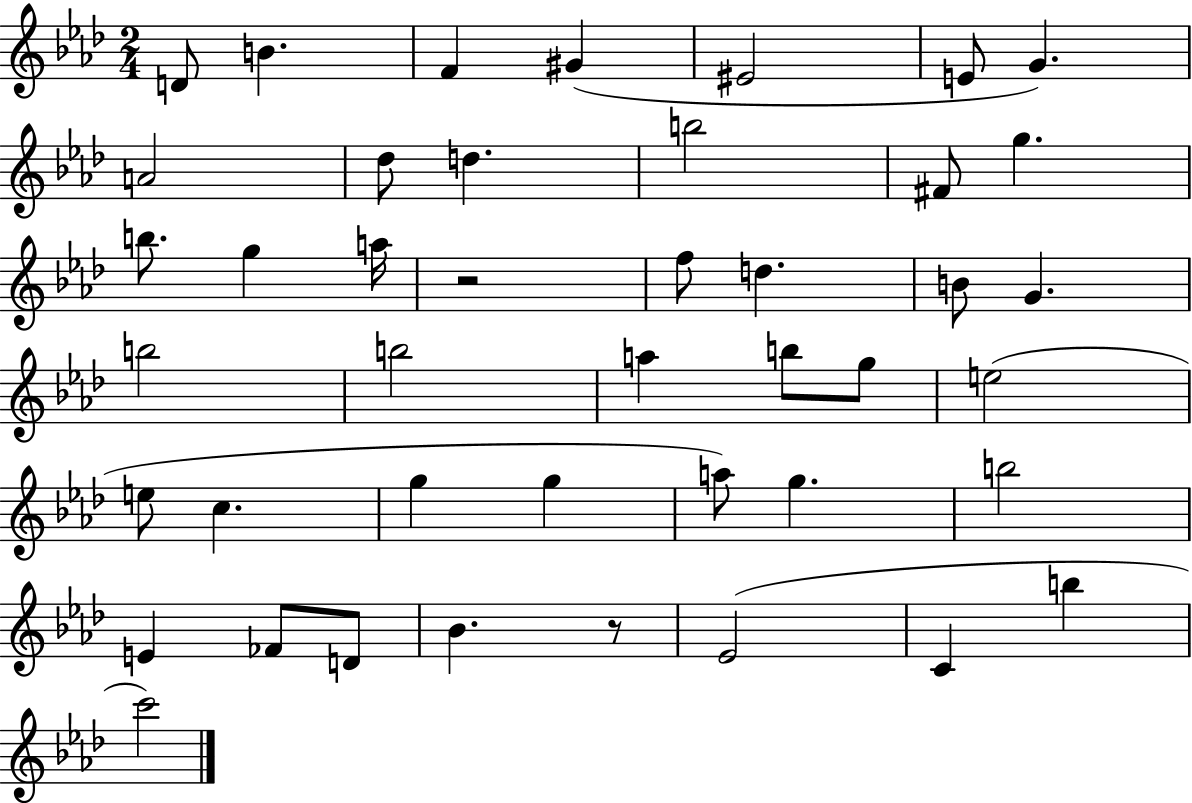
{
  \clef treble
  \numericTimeSignature
  \time 2/4
  \key aes \major
  d'8 b'4. | f'4 gis'4( | eis'2 | e'8 g'4.) | \break a'2 | des''8 d''4. | b''2 | fis'8 g''4. | \break b''8. g''4 a''16 | r2 | f''8 d''4. | b'8 g'4. | \break b''2 | b''2 | a''4 b''8 g''8 | e''2( | \break e''8 c''4. | g''4 g''4 | a''8) g''4. | b''2 | \break e'4 fes'8 d'8 | bes'4. r8 | ees'2( | c'4 b''4 | \break c'''2) | \bar "|."
}